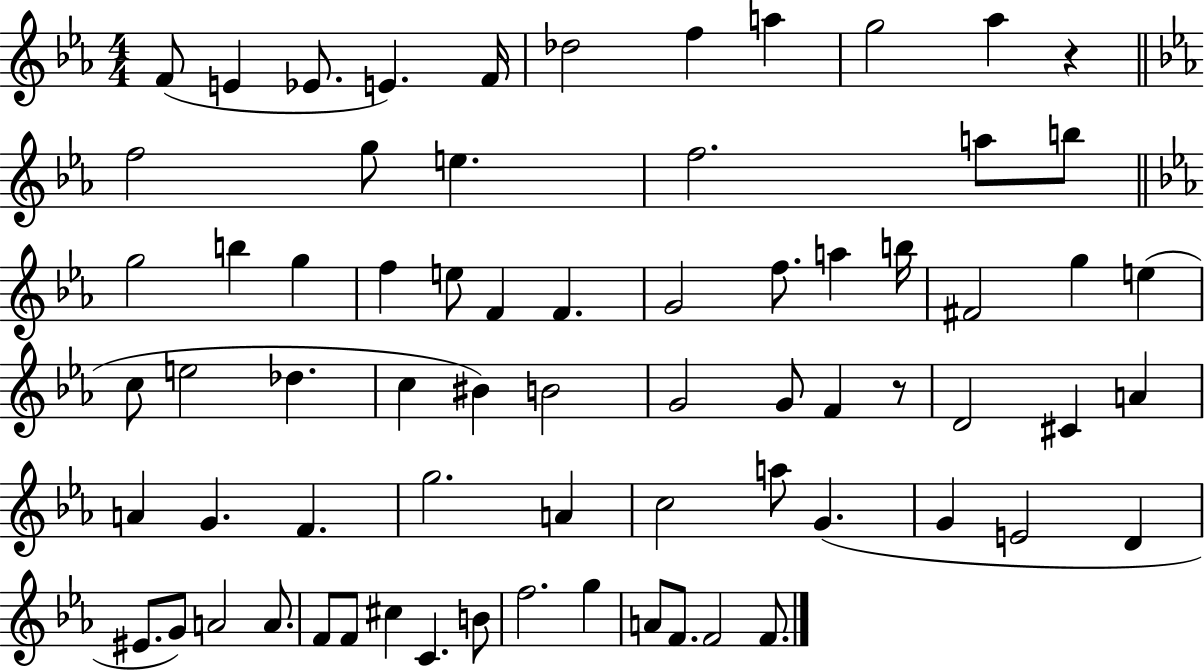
X:1
T:
M:4/4
L:1/8
K:Eb
(F =E2 _E3/2 =E3) F/2 | _d4 f2 =a2 | g4 a2 z2 ||
K:Cm
f4 g =e3 | f6 =a =b ||
K:Cm
g4 =b2 g2 | f2 =e F2 F3 | G4 f3/2 =a2 =b/2 | ^F4 g2 (=e2 |
c =e4 _d3 | c2 ^B2) =B4 | G4 G F2 z | D4 ^C2 =A2 |
=A2 G3 F3 | g6 =A2 | c4 =a (G3 | G2 =E4 D2 |
^E3/2 G) =A4 =A3/2 | F F ^c2 =C3 =B | f6 g2 | =A F3/2 F4 F3/2 |]